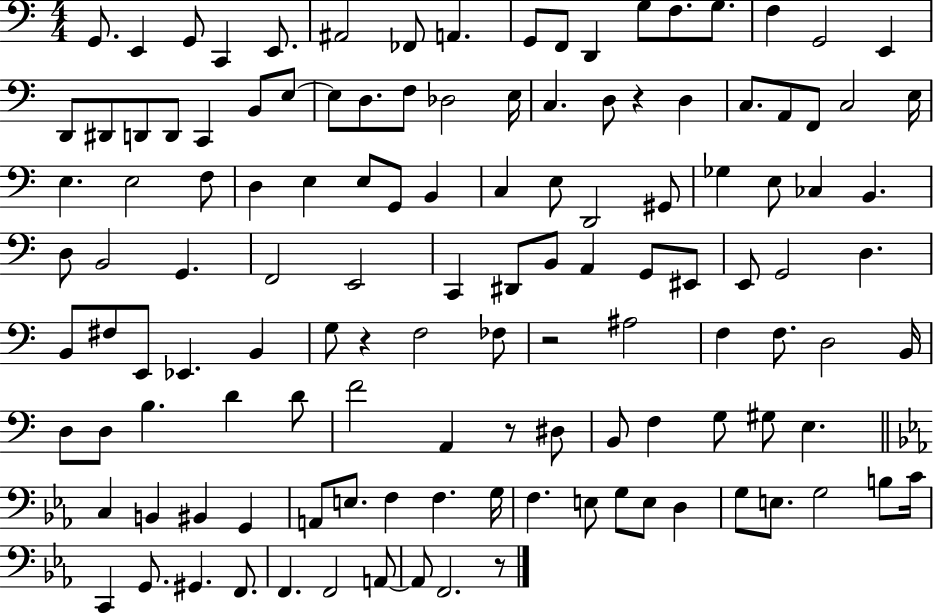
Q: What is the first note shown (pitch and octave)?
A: G2